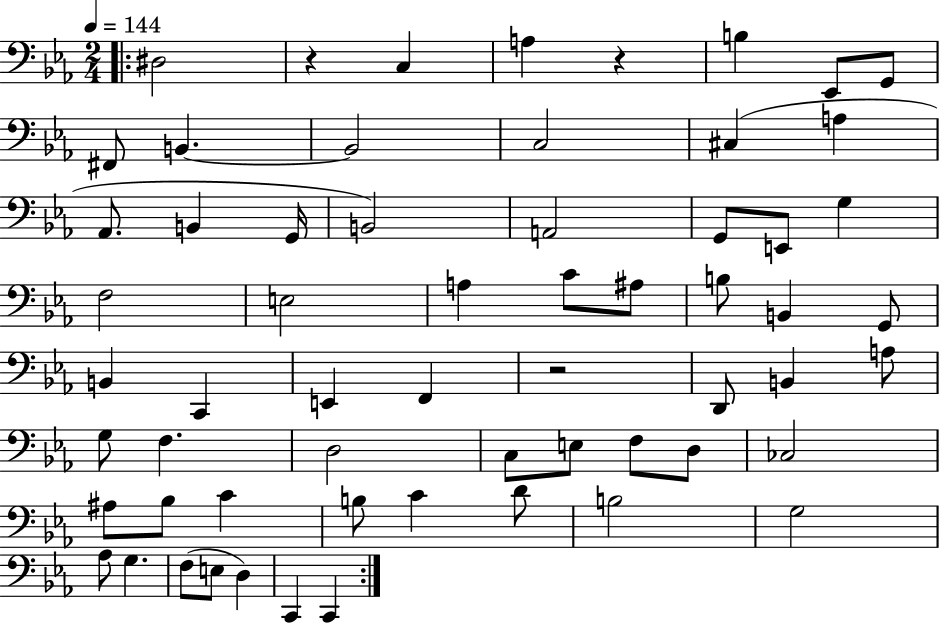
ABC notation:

X:1
T:
M:2/4
L:1/8
Q:1/4=144
K:Eb clef=bass
|: ^D,4 | z2 C,2 | =A,2 z2 | =B,2 E,, G,, |
^F,, =B,,3- | =B,,4 | C,4 | (^C,2 =A,2 |
A,,3/2 =B,,2 G,,/2 | =B,,4) | =A,,4 | G,, =E,, G,2 |
F,4 | =E,4 | =A,2 C ^A, | =B, =B,,2 G,, |
=B,,2 C,,2 | =E,,2 F,,2 | z4 | D,, =B,,2 =A, |
G, F,3 | D,4 | C, =E, F, D, | _C,4 |
^A, B, C2 | =B, C2 D | =B,4 | G,4 |
A, G,3 | (F, =E, D,2) | C,,2 C,,2 :|